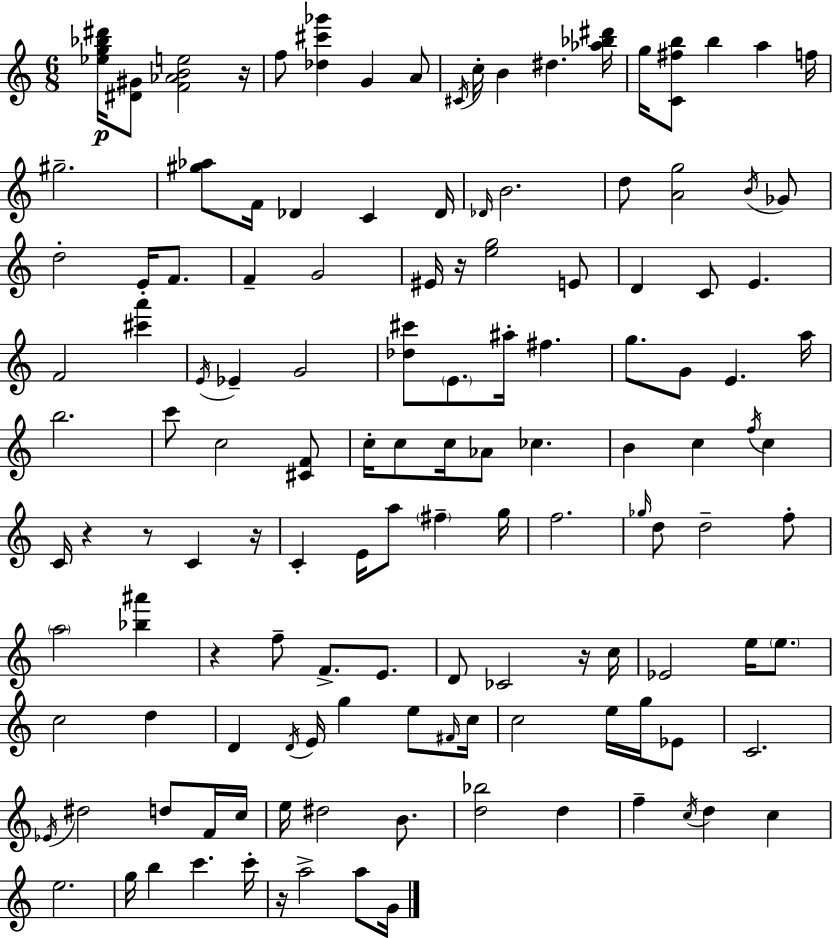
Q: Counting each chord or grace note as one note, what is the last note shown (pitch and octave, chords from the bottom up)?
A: G4